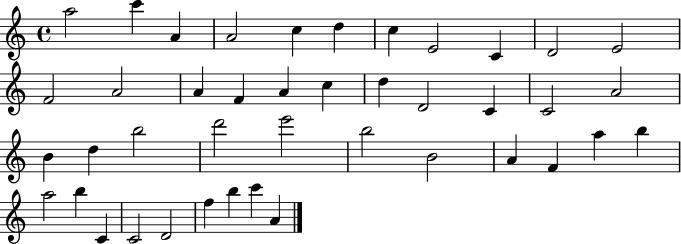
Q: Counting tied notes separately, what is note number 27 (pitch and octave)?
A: E6